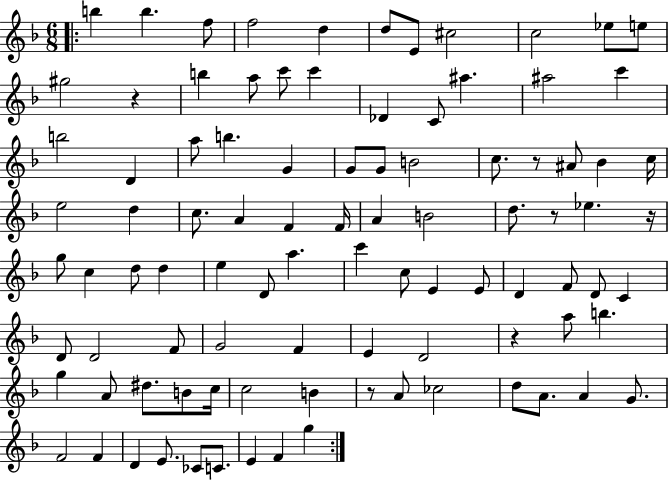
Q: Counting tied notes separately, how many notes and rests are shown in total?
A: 95